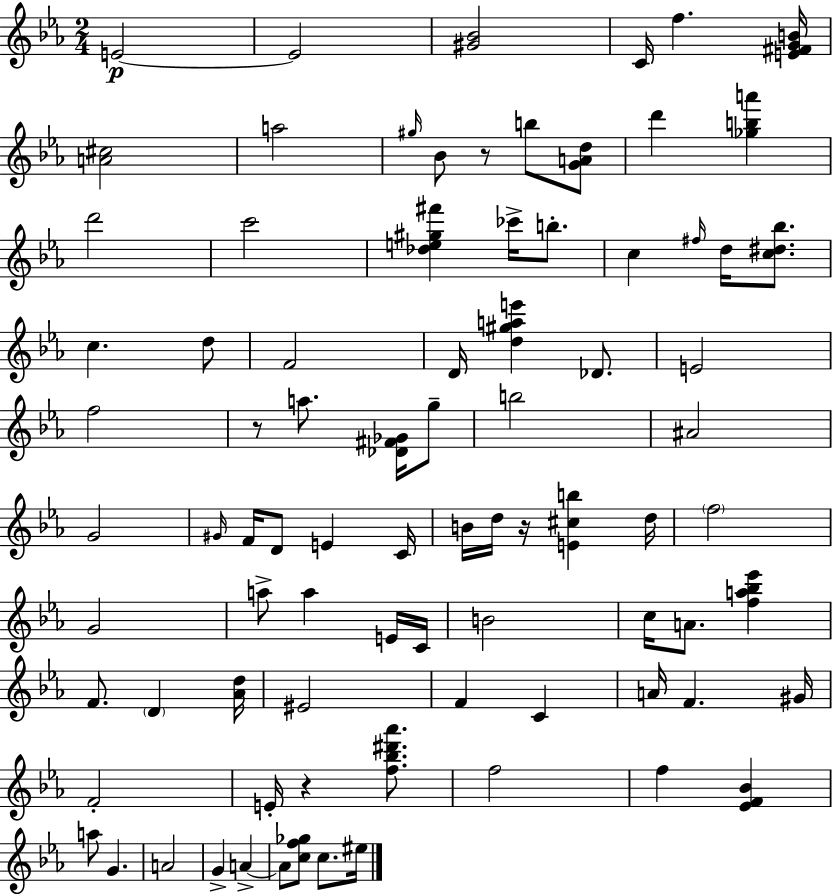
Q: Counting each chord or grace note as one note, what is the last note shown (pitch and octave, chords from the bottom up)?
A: E#5